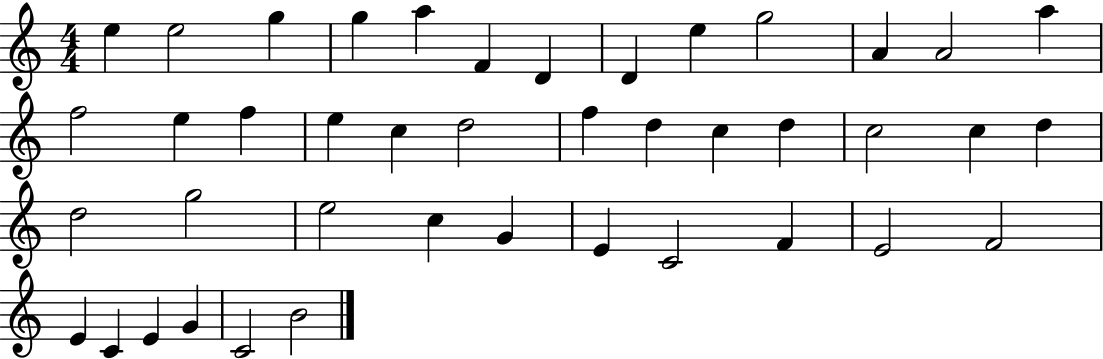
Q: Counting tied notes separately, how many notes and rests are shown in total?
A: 42